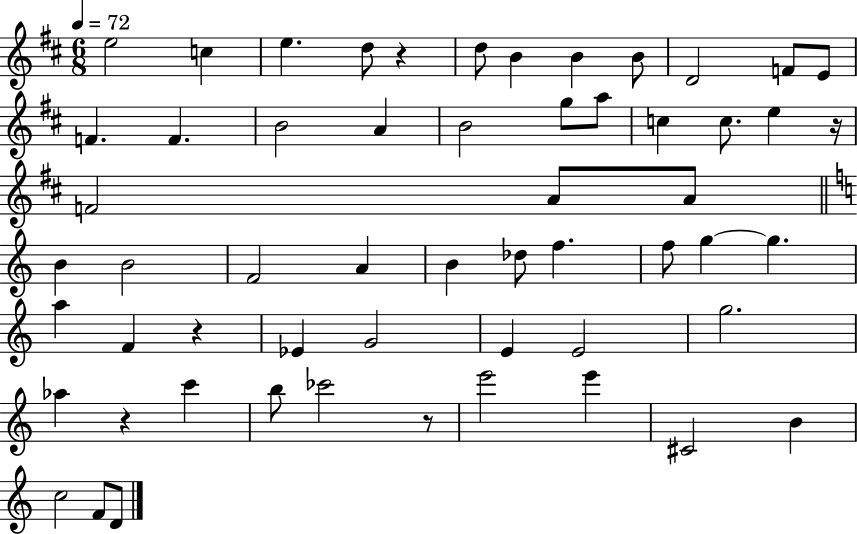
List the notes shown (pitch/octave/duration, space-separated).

E5/h C5/q E5/q. D5/e R/q D5/e B4/q B4/q B4/e D4/h F4/e E4/e F4/q. F4/q. B4/h A4/q B4/h G5/e A5/e C5/q C5/e. E5/q R/s F4/h A4/e A4/e B4/q B4/h F4/h A4/q B4/q Db5/e F5/q. F5/e G5/q G5/q. A5/q F4/q R/q Eb4/q G4/h E4/q E4/h G5/h. Ab5/q R/q C6/q B5/e Cb6/h R/e E6/h E6/q C#4/h B4/q C5/h F4/e D4/e